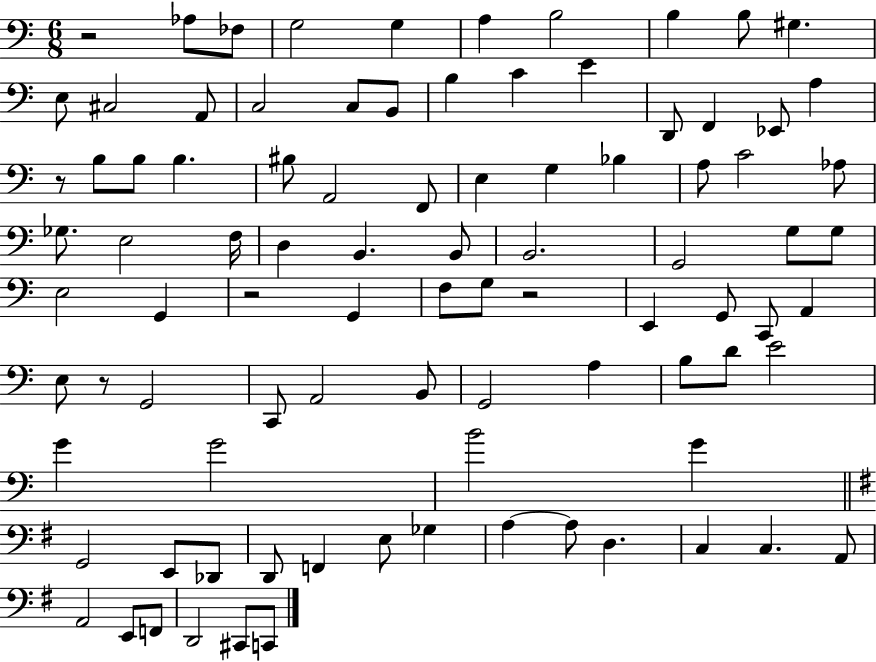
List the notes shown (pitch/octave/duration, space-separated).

R/h Ab3/e Fb3/e G3/h G3/q A3/q B3/h B3/q B3/e G#3/q. E3/e C#3/h A2/e C3/h C3/e B2/e B3/q C4/q E4/q D2/e F2/q Eb2/e A3/q R/e B3/e B3/e B3/q. B#3/e A2/h F2/e E3/q G3/q Bb3/q A3/e C4/h Ab3/e Gb3/e. E3/h F3/s D3/q B2/q. B2/e B2/h. G2/h G3/e G3/e E3/h G2/q R/h G2/q F3/e G3/e R/h E2/q G2/e C2/e A2/q E3/e R/e G2/h C2/e A2/h B2/e G2/h A3/q B3/e D4/e E4/h G4/q G4/h B4/h G4/q G2/h E2/e Db2/e D2/e F2/q E3/e Gb3/q A3/q A3/e D3/q. C3/q C3/q. A2/e A2/h E2/e F2/e D2/h C#2/e C2/e